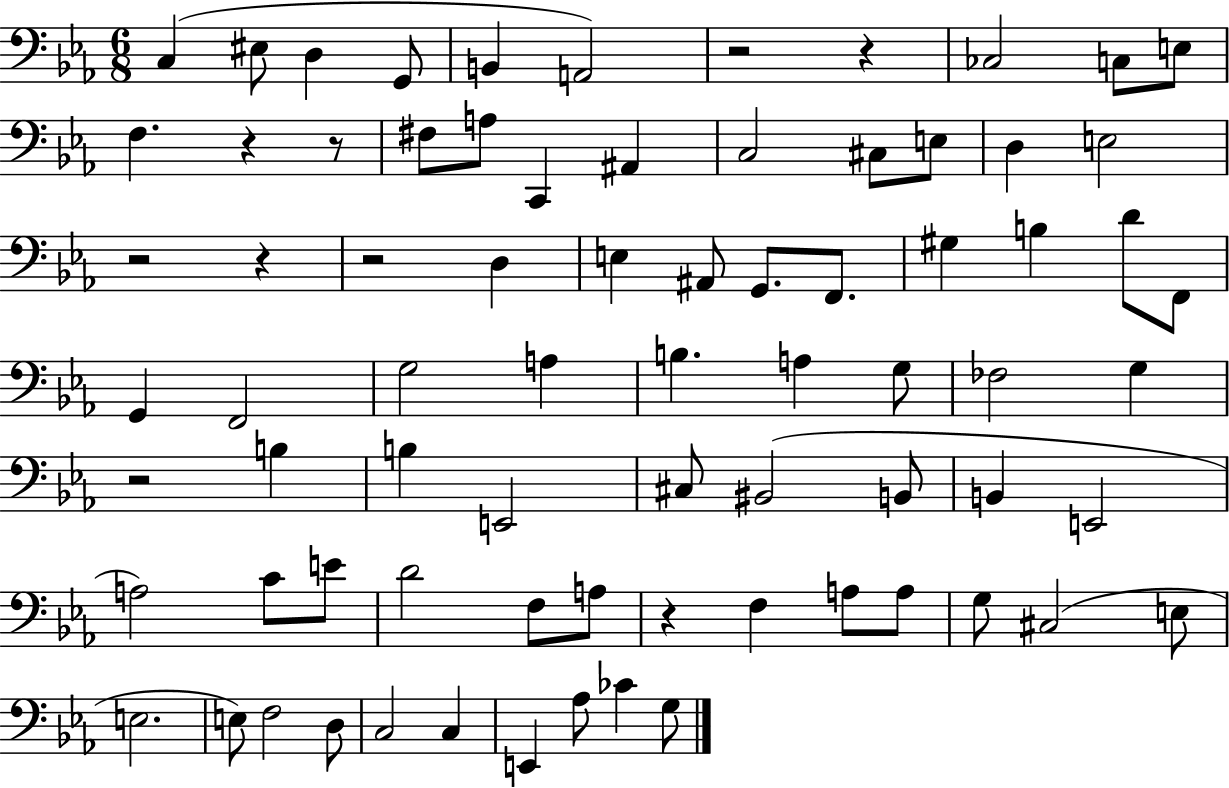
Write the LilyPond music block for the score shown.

{
  \clef bass
  \numericTimeSignature
  \time 6/8
  \key ees \major
  c4( eis8 d4 g,8 | b,4 a,2) | r2 r4 | ces2 c8 e8 | \break f4. r4 r8 | fis8 a8 c,4 ais,4 | c2 cis8 e8 | d4 e2 | \break r2 r4 | r2 d4 | e4 ais,8 g,8. f,8. | gis4 b4 d'8 f,8 | \break g,4 f,2 | g2 a4 | b4. a4 g8 | fes2 g4 | \break r2 b4 | b4 e,2 | cis8 bis,2( b,8 | b,4 e,2 | \break a2) c'8 e'8 | d'2 f8 a8 | r4 f4 a8 a8 | g8 cis2( e8 | \break e2. | e8) f2 d8 | c2 c4 | e,4 aes8 ces'4 g8 | \break \bar "|."
}